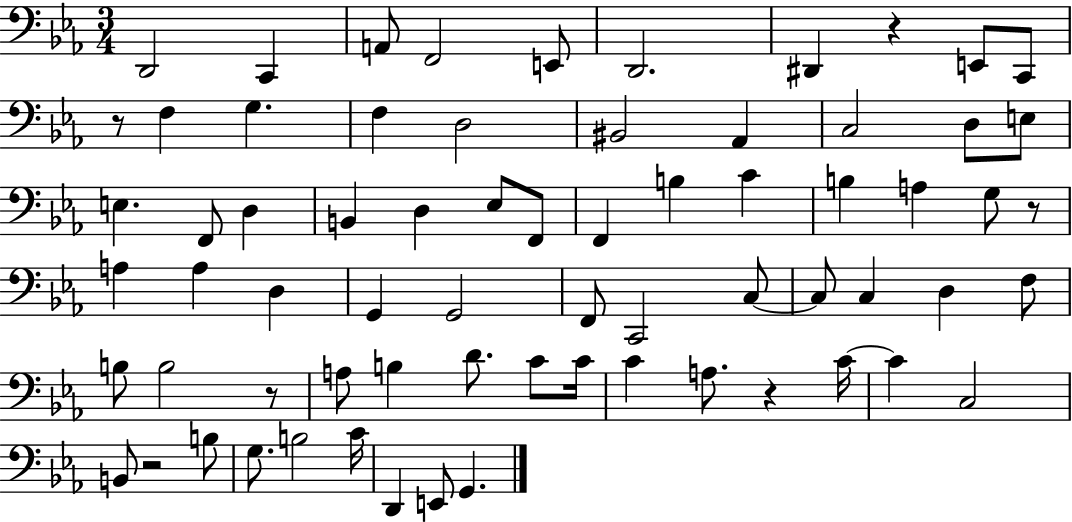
D2/h C2/q A2/e F2/h E2/e D2/h. D#2/q R/q E2/e C2/e R/e F3/q G3/q. F3/q D3/h B#2/h Ab2/q C3/h D3/e E3/e E3/q. F2/e D3/q B2/q D3/q Eb3/e F2/e F2/q B3/q C4/q B3/q A3/q G3/e R/e A3/q A3/q D3/q G2/q G2/h F2/e C2/h C3/e C3/e C3/q D3/q F3/e B3/e B3/h R/e A3/e B3/q D4/e. C4/e C4/s C4/q A3/e. R/q C4/s C4/q C3/h B2/e R/h B3/e G3/e. B3/h C4/s D2/q E2/e G2/q.